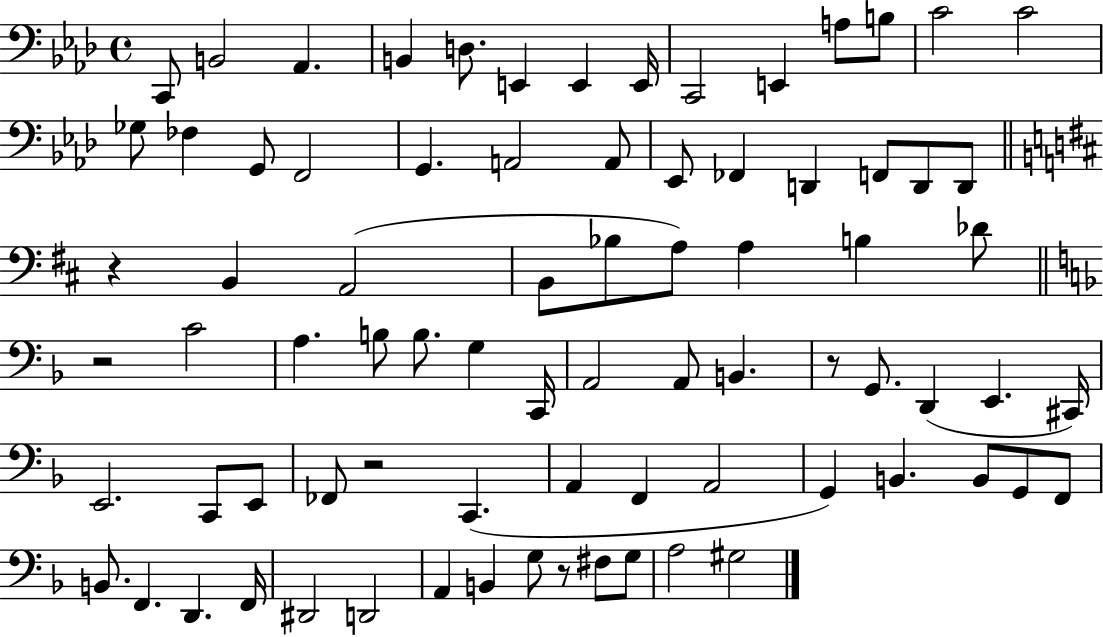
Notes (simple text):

C2/e B2/h Ab2/q. B2/q D3/e. E2/q E2/q E2/s C2/h E2/q A3/e B3/e C4/h C4/h Gb3/e Fb3/q G2/e F2/h G2/q. A2/h A2/e Eb2/e Fb2/q D2/q F2/e D2/e D2/e R/q B2/q A2/h B2/e Bb3/e A3/e A3/q B3/q Db4/e R/h C4/h A3/q. B3/e B3/e. G3/q C2/s A2/h A2/e B2/q. R/e G2/e. D2/q E2/q. C#2/s E2/h. C2/e E2/e Fb2/e R/h C2/q. A2/q F2/q A2/h G2/q B2/q. B2/e G2/e F2/e B2/e. F2/q. D2/q. F2/s D#2/h D2/h A2/q B2/q G3/e R/e F#3/e G3/e A3/h G#3/h